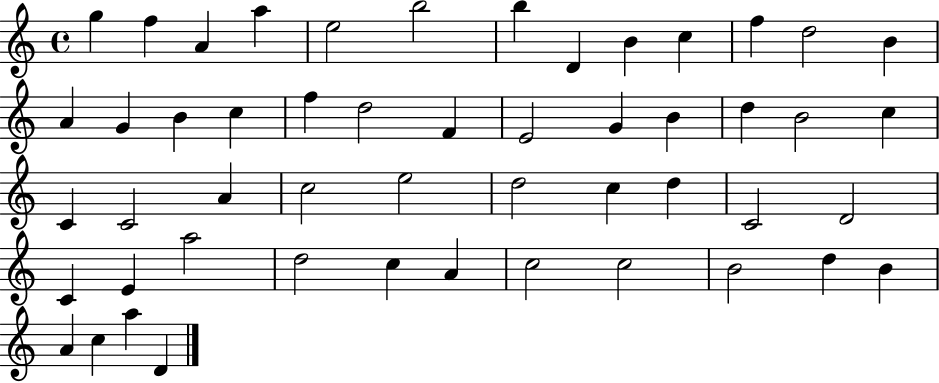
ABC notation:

X:1
T:
M:C
L:1/8
K:C
g2 f2 A2 a2 | e4 b4 | b2 D2 B2 c2 | f2 d4 B2 |
A2 G2 B2 c2 | f2 d4 F2 | E4 G2 B2 | d2 B4 c2 |
C2 C4 A2 | c4 e4 | d4 c2 d2 | C4 D4 |
C2 E2 a4 | d4 c2 A2 | c4 c4 | B4 d2 B2 |
A2 c2 a2 D2 |]